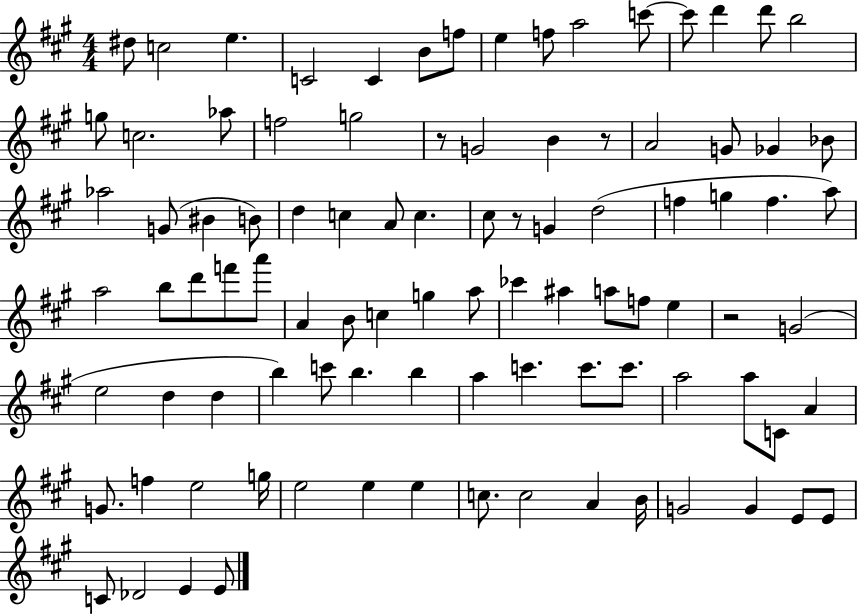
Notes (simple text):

D#5/e C5/h E5/q. C4/h C4/q B4/e F5/e E5/q F5/e A5/h C6/e C6/e D6/q D6/e B5/h G5/e C5/h. Ab5/e F5/h G5/h R/e G4/h B4/q R/e A4/h G4/e Gb4/q Bb4/e Ab5/h G4/e B#4/q B4/e D5/q C5/q A4/e C5/q. C#5/e R/e G4/q D5/h F5/q G5/q F5/q. A5/e A5/h B5/e D6/e F6/e A6/e A4/q B4/e C5/q G5/q A5/e Cb6/q A#5/q A5/e F5/e E5/q R/h G4/h E5/h D5/q D5/q B5/q C6/e B5/q. B5/q A5/q C6/q. C6/e. C6/e. A5/h A5/e C4/e A4/q G4/e. F5/q E5/h G5/s E5/h E5/q E5/q C5/e. C5/h A4/q B4/s G4/h G4/q E4/e E4/e C4/e Db4/h E4/q E4/e